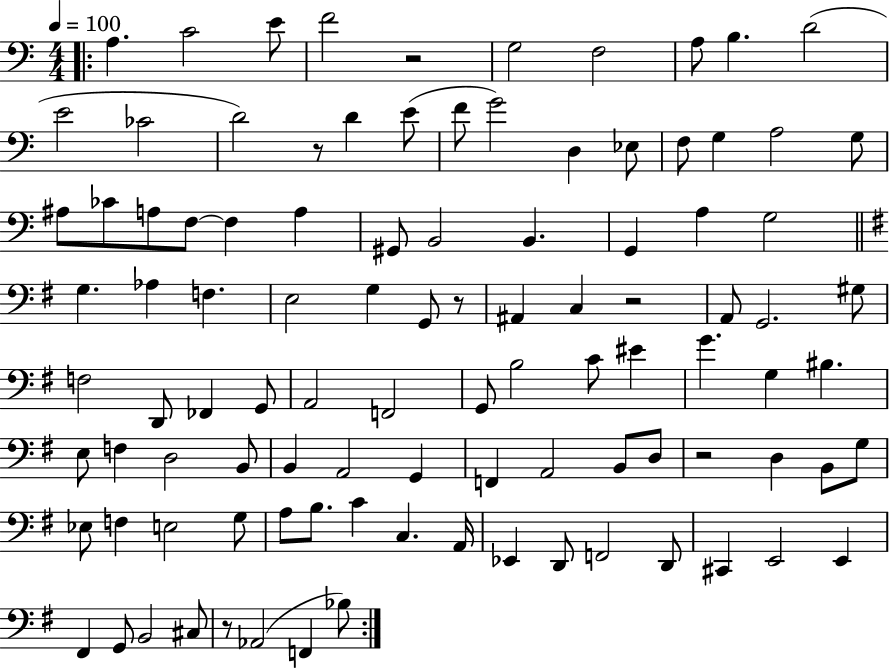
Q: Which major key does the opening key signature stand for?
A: C major